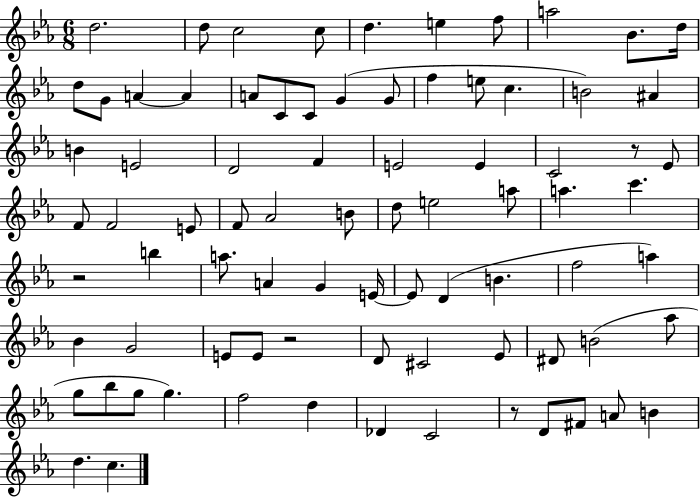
X:1
T:
M:6/8
L:1/8
K:Eb
d6 | d c4 c | d3 =e2 f | =a4 B3/2 d/2 |
d G =A2- =A2 | =A C C (G2 G | f2 =e c3 | =B4) ^A2 |
=B2 =E4 | D4 F2 | =E4 =E2 | C4 z E |
F F4 =E | F A4 =B | d =e4 =a | =a3 c'3 |
z4 =b2 | =a3/2 =A2 G2 =E/2- | =E (D2 =B3 | f4 =a2) |
B2 G4 | =E =E z4 | D ^C4 E | ^D (=B4 a |
g b g g3) | f4 d2 | _D2 C4 | z D ^F =A =B2 |
d3 c3 |]